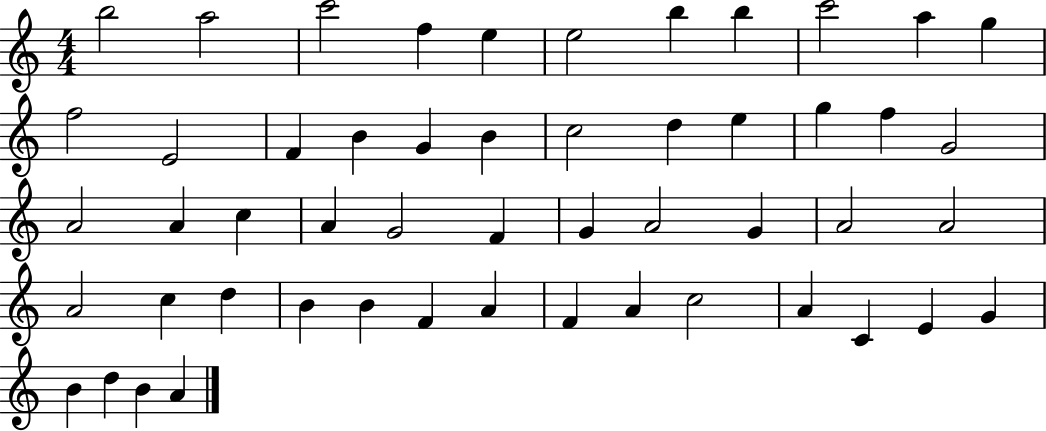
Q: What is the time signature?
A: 4/4